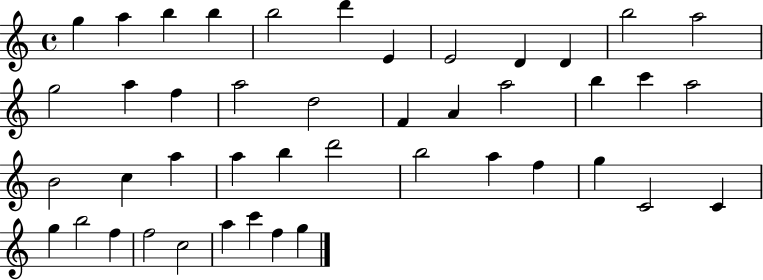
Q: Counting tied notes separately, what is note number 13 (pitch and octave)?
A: G5